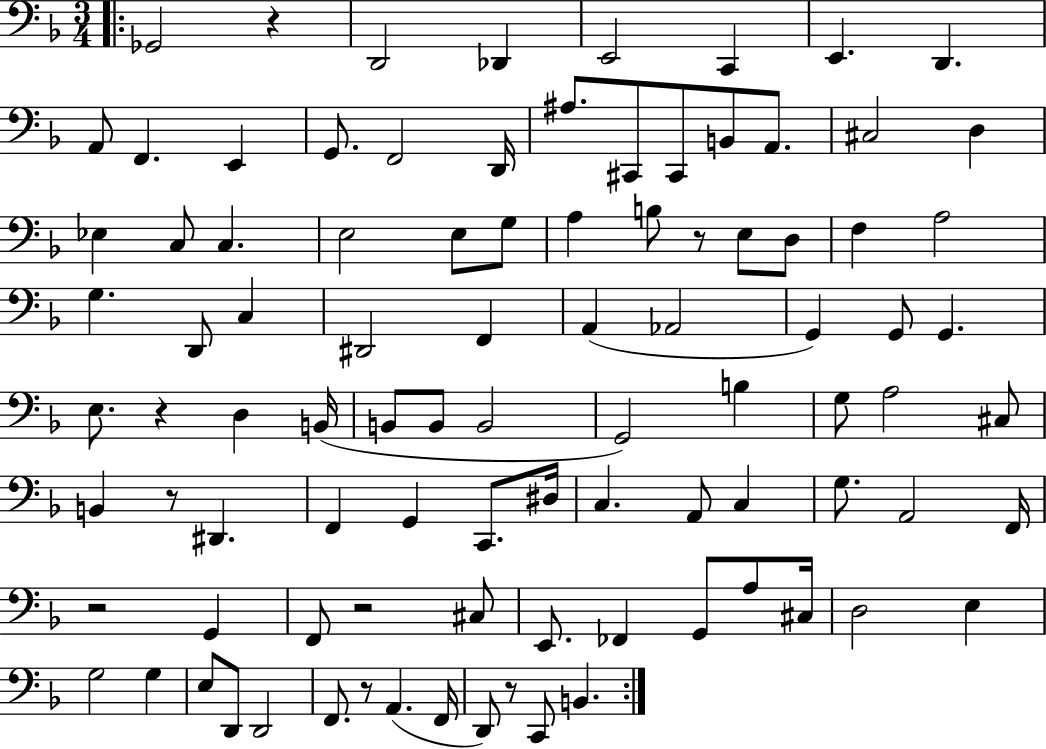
Gb2/h R/q D2/h Db2/q E2/h C2/q E2/q. D2/q. A2/e F2/q. E2/q G2/e. F2/h D2/s A#3/e. C#2/e C#2/e B2/e A2/e. C#3/h D3/q Eb3/q C3/e C3/q. E3/h E3/e G3/e A3/q B3/e R/e E3/e D3/e F3/q A3/h G3/q. D2/e C3/q D#2/h F2/q A2/q Ab2/h G2/q G2/e G2/q. E3/e. R/q D3/q B2/s B2/e B2/e B2/h G2/h B3/q G3/e A3/h C#3/e B2/q R/e D#2/q. F2/q G2/q C2/e. D#3/s C3/q. A2/e C3/q G3/e. A2/h F2/s R/h G2/q F2/e R/h C#3/e E2/e. Fb2/q G2/e A3/e C#3/s D3/h E3/q G3/h G3/q E3/e D2/e D2/h F2/e. R/e A2/q. F2/s D2/e R/e C2/e B2/q.